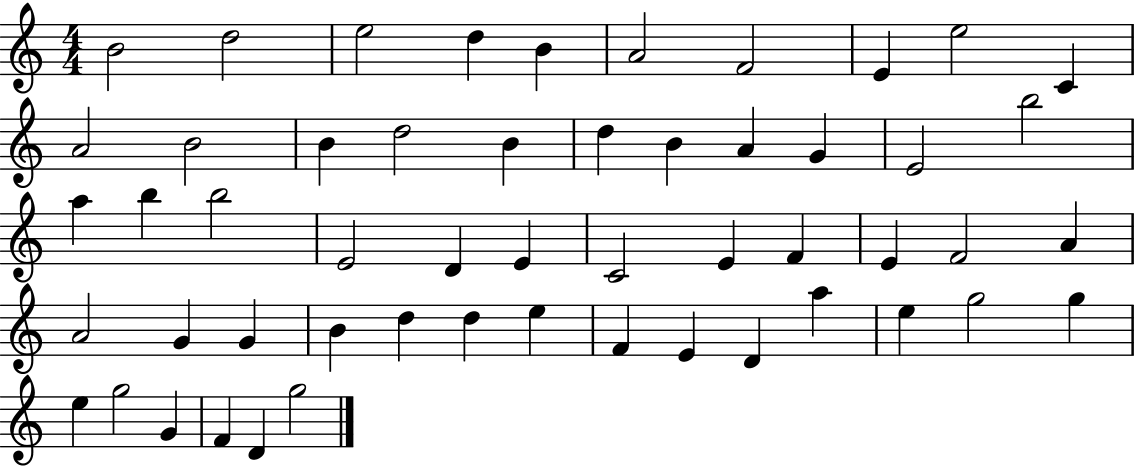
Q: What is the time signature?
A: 4/4